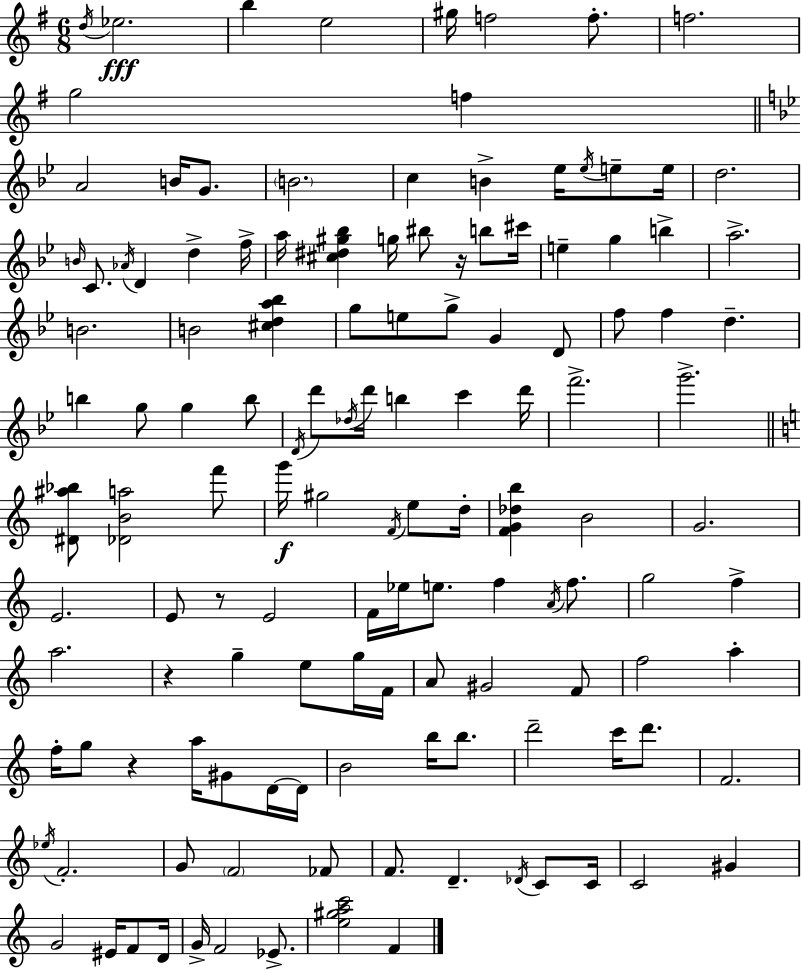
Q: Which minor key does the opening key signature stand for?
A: E minor